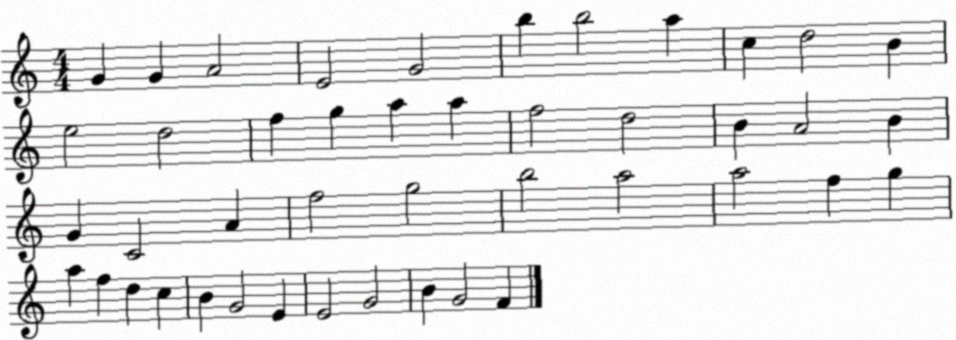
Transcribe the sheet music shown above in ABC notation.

X:1
T:
M:4/4
L:1/8
K:C
G2 G2 A4 | E4 G4 | b2 b4 a2 | c2 d4 B2 |
e4 d4 | f2 g2 a2 a2 | f4 d4 | B2 A4 B2 |
G2 C4 A2 | f4 g4 | b4 a4 | a4 f2 g2 |
a2 f2 d2 c2 | B2 G4 E2 | E4 G4 | B2 G4 F2 |]